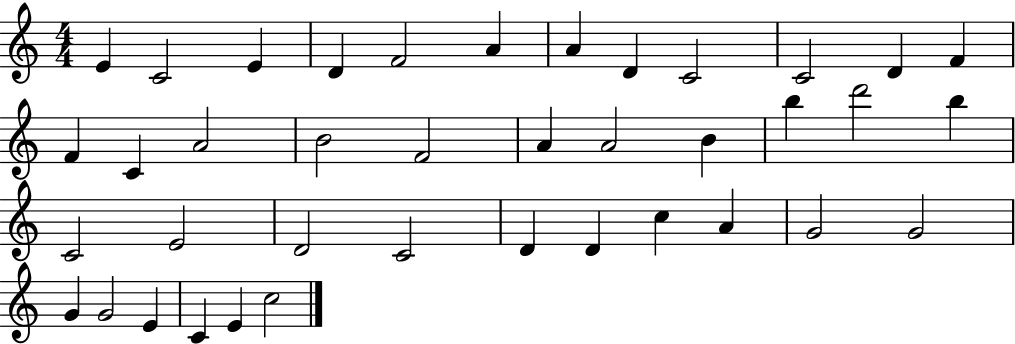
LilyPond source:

{
  \clef treble
  \numericTimeSignature
  \time 4/4
  \key c \major
  e'4 c'2 e'4 | d'4 f'2 a'4 | a'4 d'4 c'2 | c'2 d'4 f'4 | \break f'4 c'4 a'2 | b'2 f'2 | a'4 a'2 b'4 | b''4 d'''2 b''4 | \break c'2 e'2 | d'2 c'2 | d'4 d'4 c''4 a'4 | g'2 g'2 | \break g'4 g'2 e'4 | c'4 e'4 c''2 | \bar "|."
}